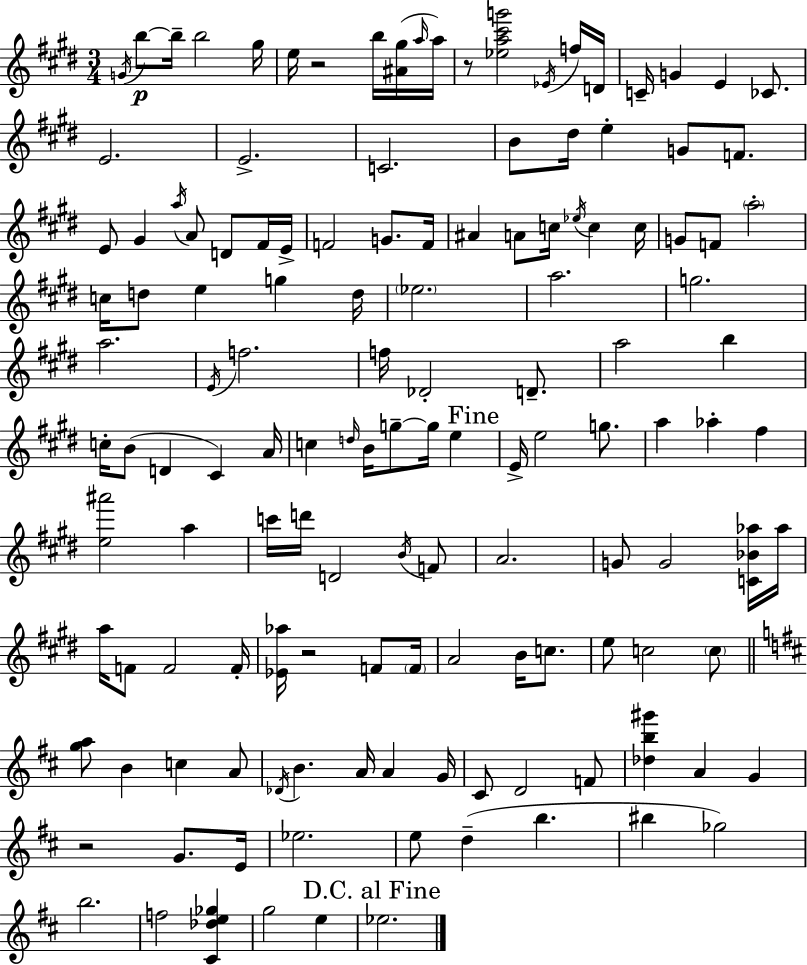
{
  \clef treble
  \numericTimeSignature
  \time 3/4
  \key e \major
  \acciaccatura { g'16 }\p b''8~ b''16-- b''2 gis''16 | e''16 r2 b''16 <ais' gis''>16( \grace { a''16 } a''16) | r8 <ees'' a'' cis''' g'''>2 \acciaccatura { ees'16 } f''16 d'16 | c'16-- g'4 e'4 ces'8. | \break e'2. | e'2.-> | c'2. | b'8 dis''16 e''4-. g'8 f'8. | \break e'8 gis'4 \acciaccatura { a''16 } a'8 d'8 fis'16 e'16-> | f'2 g'8. f'16 | ais'4 a'8 c''16 \acciaccatura { ees''16 } c''4 c''16 | g'8 f'8 \parenthesize a''2-. | \break c''16 d''8 e''4 g''4 d''16 | \parenthesize ees''2. | a''2. | g''2. | \break a''2. | \acciaccatura { e'16 } f''2. | f''16 des'2-. d'8.-- | a''2 b''4 | \break c''16-. b'8( d'4 cis'4) a'16 | c''4 \grace { d''16 } b'16 g''8--~ g''16 e''4 | \once \override Score.RehearsalMark.break-visibility = #begin-of-line-invisible \once \override Score.RehearsalMark.self-alignment-X = #RIGHT \mark "Fine" e'16-> e''2 g''8. | a''4 aes''4-. fis''4 | \break <e'' ais'''>2 a''4 | c'''16 d'''16 d'2 \acciaccatura { b'16 } f'8 | a'2. | g'8 g'2 <c' bes' aes''>16 aes''16 | \break a''16 f'8 f'2 f'16-. | <ees' aes''>16 r2 f'8 \parenthesize f'16 | a'2 b'16 c''8. | e''8 c''2 \parenthesize c''8 | \break \bar "||" \break \key d \major <g'' a''>8 b'4 c''4 a'8 | \acciaccatura { des'16 } b'4. a'16 a'4 g'16 | cis'8 d'2 f'8 | <des'' b'' gis'''>4 a'4 g'4 | \break r2 g'8. e'16 | ees''2. | e''8 d''4--( b''4. | bis''4 ges''2) | \break b''2. | f''2 <cis' des'' e'' ges''>4 | g''2 e''4 | ees''2. | \break \once \override Score.RehearsalMark.break-visibility = #begin-of-line-invisible \once \override Score.RehearsalMark.self-alignment-X = #RIGHT \mark "D.C. al Fine" \bar "|."
}